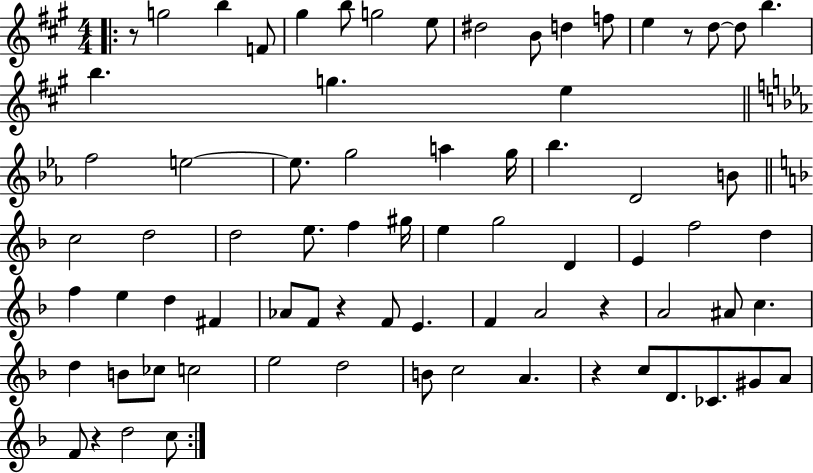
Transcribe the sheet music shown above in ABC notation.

X:1
T:
M:4/4
L:1/8
K:A
|: z =g4 b2 =F | g2 b =g4 e | ^d4 B =d2 =f | e2 z d- d b3 |
b3 =g3 e2 ||
K:Eb
f4 =e4- | =e3/2 g4 =a2 g/2 | b3 D4 =B ||
K:F
c4 d4 | d4 e3/2 f2 ^g/2 | e2 g4 D2 | E2 f4 d2 |
f2 e2 d2 ^F2 | _A F z2 F E3 | F2 A4 z2 | A4 ^A c3 |
d2 =B _c =c4 | e4 d4 | =B c4 A3 | z2 c D3/2 _C3/2 ^G A |
F z2 d4 c :|